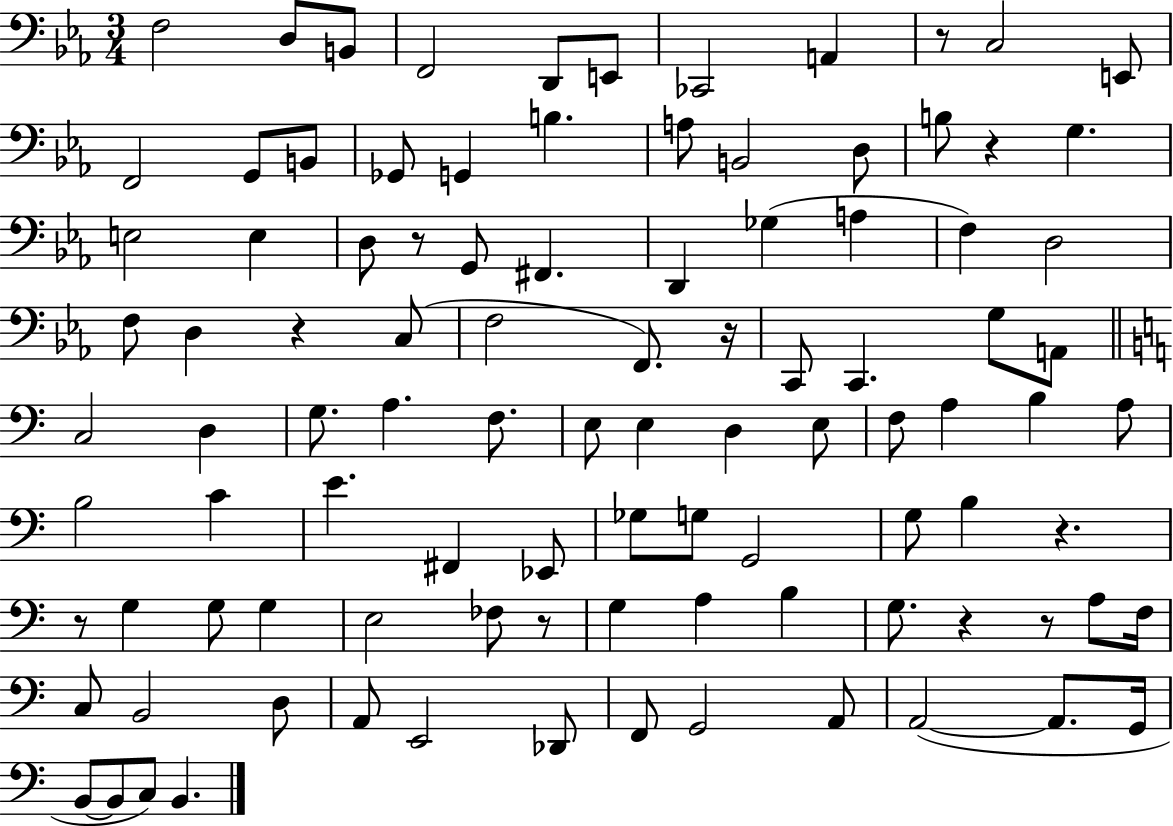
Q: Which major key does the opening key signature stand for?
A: Eb major